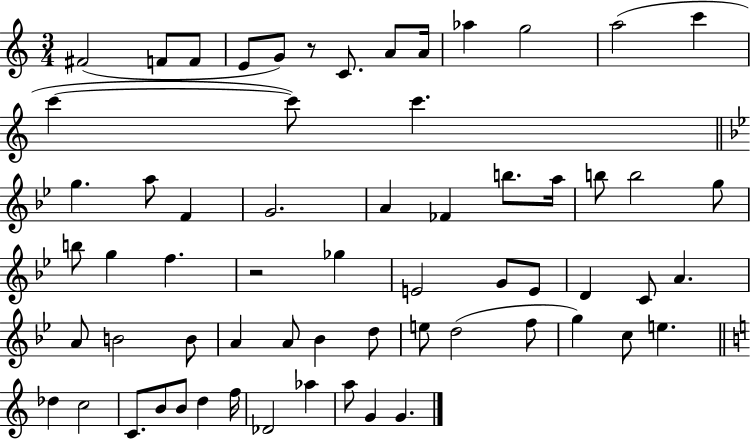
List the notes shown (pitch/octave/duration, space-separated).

F#4/h F4/e F4/e E4/e G4/e R/e C4/e. A4/e A4/s Ab5/q G5/h A5/h C6/q C6/q C6/e C6/q. G5/q. A5/e F4/q G4/h. A4/q Fb4/q B5/e. A5/s B5/e B5/h G5/e B5/e G5/q F5/q. R/h Gb5/q E4/h G4/e E4/e D4/q C4/e A4/q. A4/e B4/h B4/e A4/q A4/e Bb4/q D5/e E5/e D5/h F5/e G5/q C5/e E5/q. Db5/q C5/h C4/e. B4/e B4/e D5/q F5/s Db4/h Ab5/q A5/e G4/q G4/q.